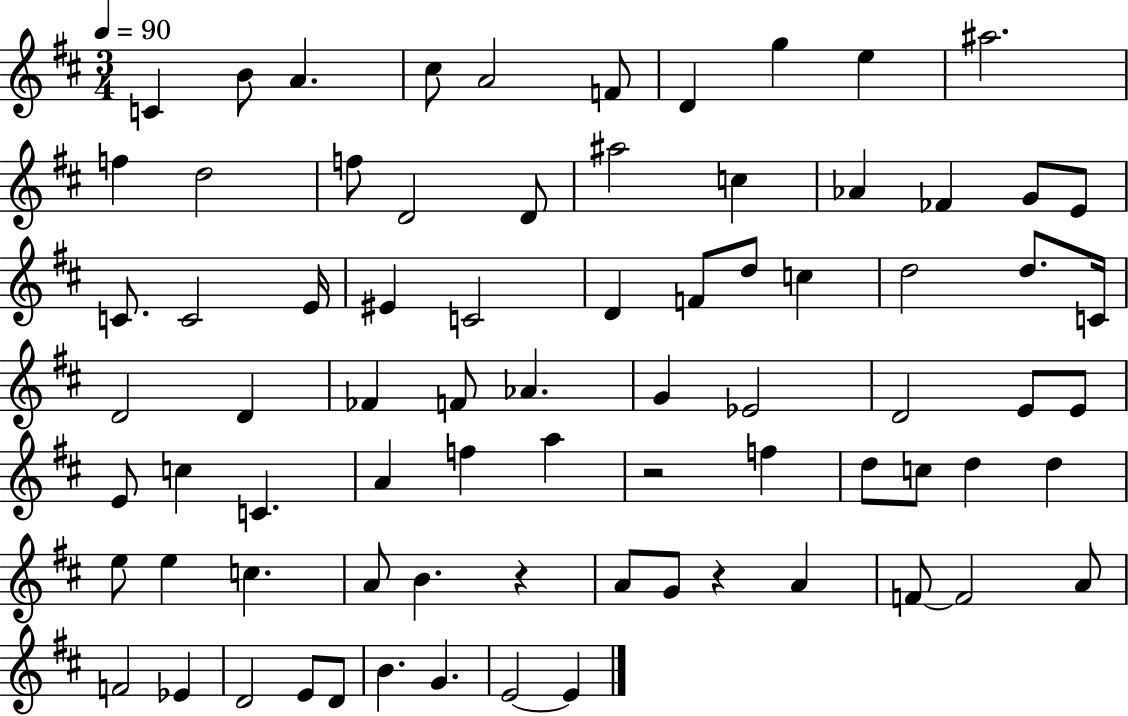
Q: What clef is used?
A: treble